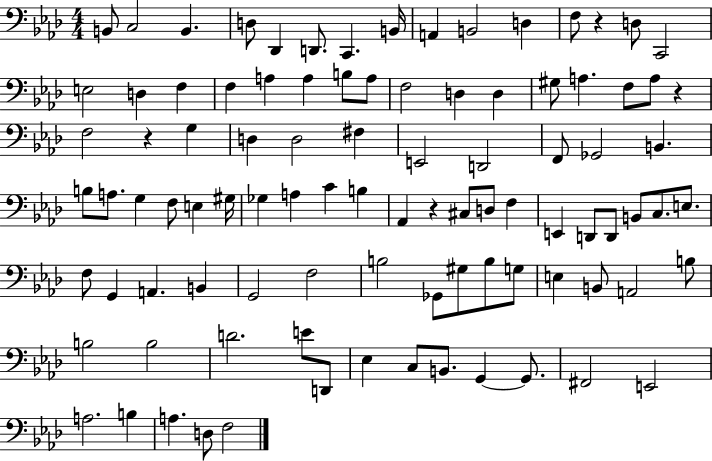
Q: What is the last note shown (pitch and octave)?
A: F3